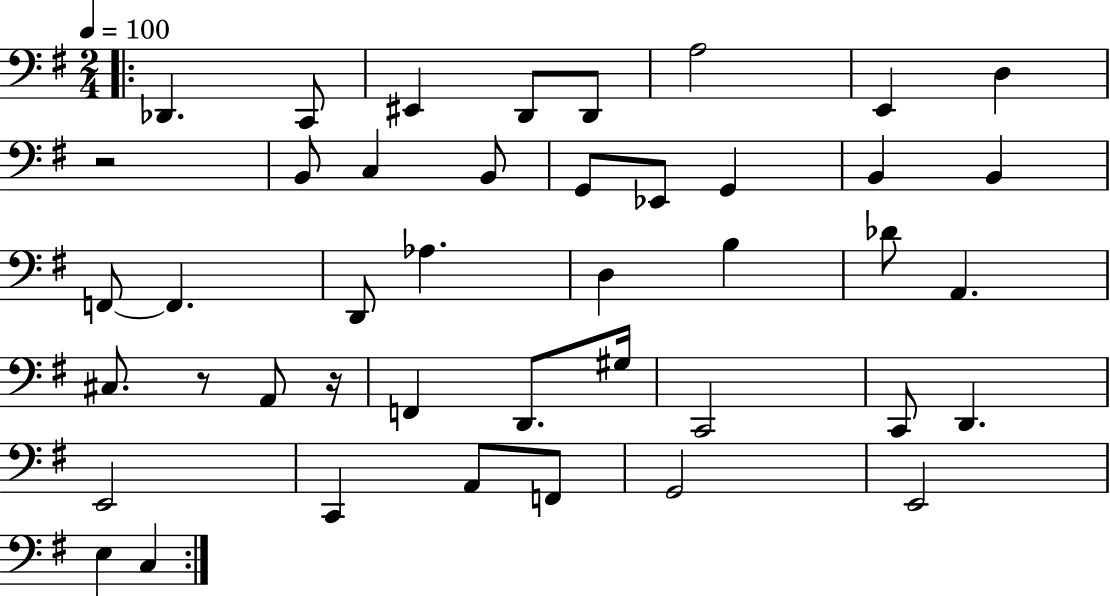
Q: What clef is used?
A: bass